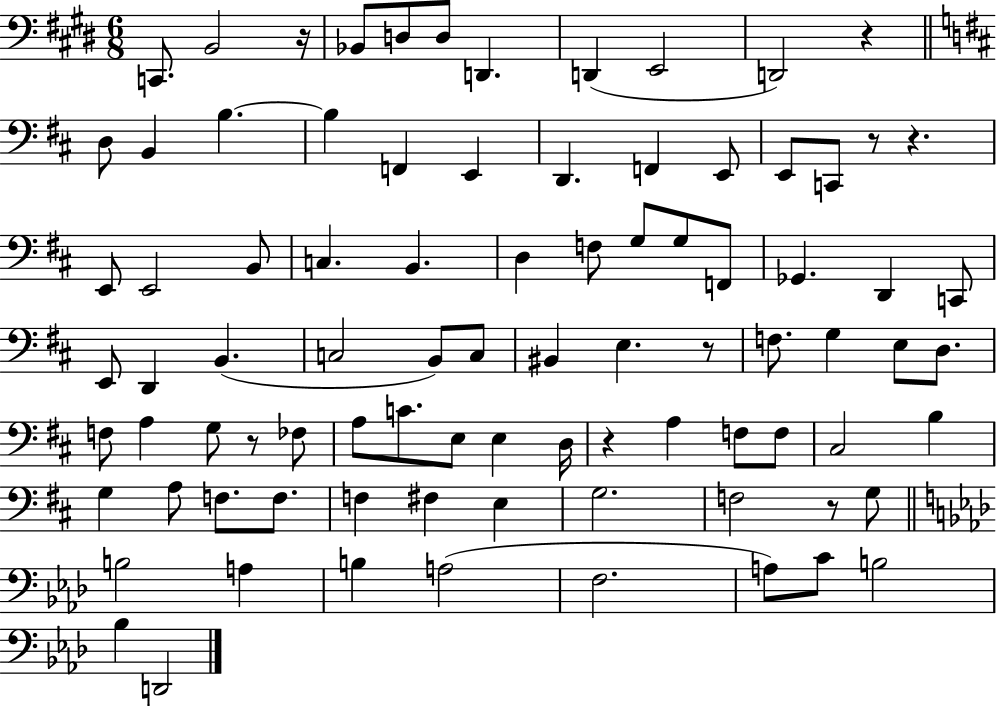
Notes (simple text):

C2/e. B2/h R/s Bb2/e D3/e D3/e D2/q. D2/q E2/h D2/h R/q D3/e B2/q B3/q. B3/q F2/q E2/q D2/q. F2/q E2/e E2/e C2/e R/e R/q. E2/e E2/h B2/e C3/q. B2/q. D3/q F3/e G3/e G3/e F2/e Gb2/q. D2/q C2/e E2/e D2/q B2/q. C3/h B2/e C3/e B#2/q E3/q. R/e F3/e. G3/q E3/e D3/e. F3/e A3/q G3/e R/e Fb3/e A3/e C4/e. E3/e E3/q D3/s R/q A3/q F3/e F3/e C#3/h B3/q G3/q A3/e F3/e. F3/e. F3/q F#3/q E3/q G3/h. F3/h R/e G3/e B3/h A3/q B3/q A3/h F3/h. A3/e C4/e B3/h Bb3/q D2/h